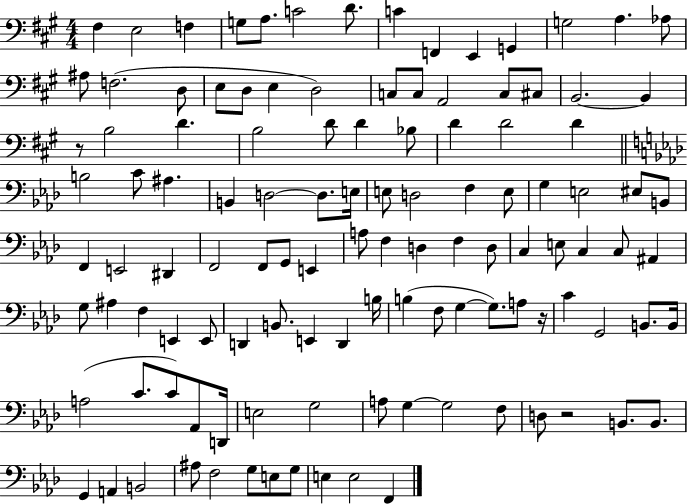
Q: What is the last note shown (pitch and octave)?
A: F2